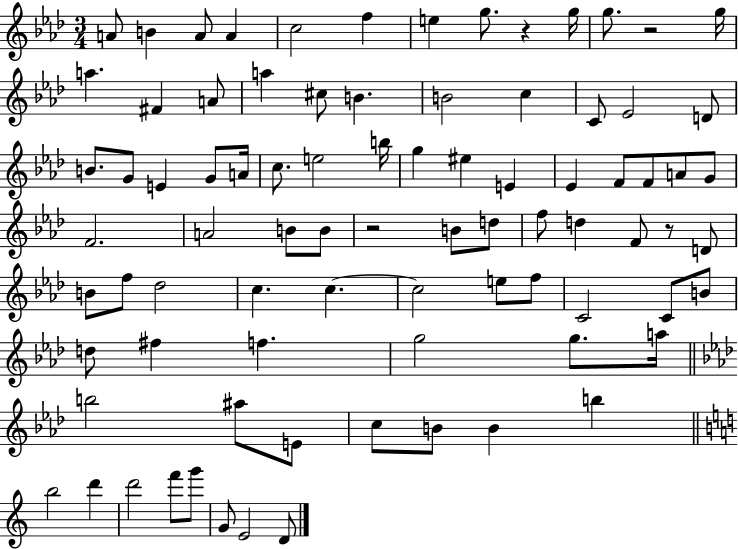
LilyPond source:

{
  \clef treble
  \numericTimeSignature
  \time 3/4
  \key aes \major
  a'8 b'4 a'8 a'4 | c''2 f''4 | e''4 g''8. r4 g''16 | g''8. r2 g''16 | \break a''4. fis'4 a'8 | a''4 cis''8 b'4. | b'2 c''4 | c'8 ees'2 d'8 | \break b'8. g'8 e'4 g'8 a'16 | c''8. e''2 b''16 | g''4 eis''4 e'4 | ees'4 f'8 f'8 a'8 g'8 | \break f'2. | a'2 b'8 b'8 | r2 b'8 d''8 | f''8 d''4 f'8 r8 d'8 | \break b'8 f''8 des''2 | c''4. c''4.~ | c''2 e''8 f''8 | c'2 c'8 b'8 | \break d''8 fis''4 f''4. | g''2 g''8. a''16 | \bar "||" \break \key aes \major b''2 ais''8 e'8 | c''8 b'8 b'4 b''4 | \bar "||" \break \key a \minor b''2 d'''4 | d'''2 f'''8 g'''8 | g'8 e'2 d'8 | \bar "|."
}